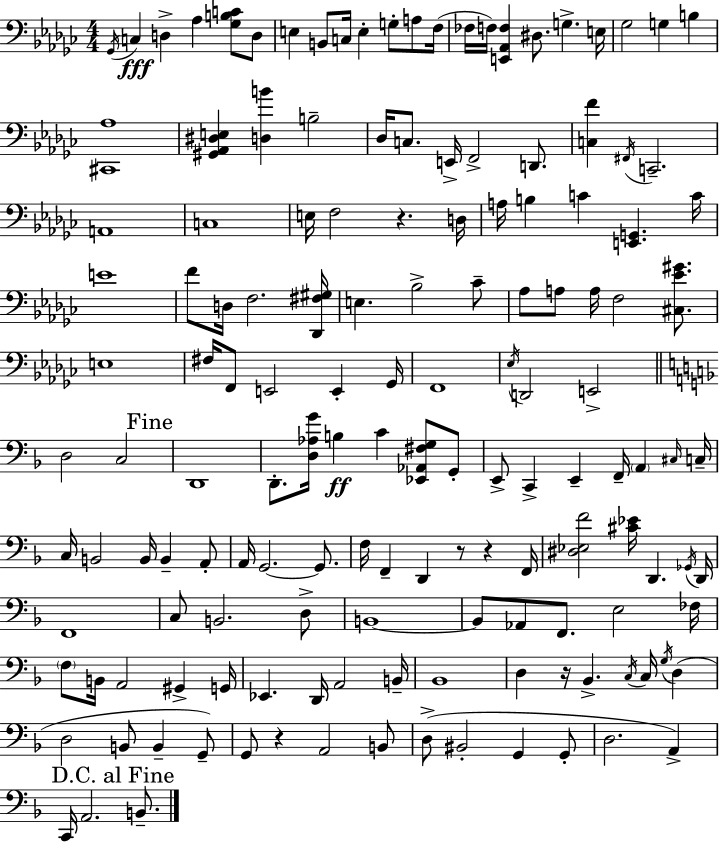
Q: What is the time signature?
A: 4/4